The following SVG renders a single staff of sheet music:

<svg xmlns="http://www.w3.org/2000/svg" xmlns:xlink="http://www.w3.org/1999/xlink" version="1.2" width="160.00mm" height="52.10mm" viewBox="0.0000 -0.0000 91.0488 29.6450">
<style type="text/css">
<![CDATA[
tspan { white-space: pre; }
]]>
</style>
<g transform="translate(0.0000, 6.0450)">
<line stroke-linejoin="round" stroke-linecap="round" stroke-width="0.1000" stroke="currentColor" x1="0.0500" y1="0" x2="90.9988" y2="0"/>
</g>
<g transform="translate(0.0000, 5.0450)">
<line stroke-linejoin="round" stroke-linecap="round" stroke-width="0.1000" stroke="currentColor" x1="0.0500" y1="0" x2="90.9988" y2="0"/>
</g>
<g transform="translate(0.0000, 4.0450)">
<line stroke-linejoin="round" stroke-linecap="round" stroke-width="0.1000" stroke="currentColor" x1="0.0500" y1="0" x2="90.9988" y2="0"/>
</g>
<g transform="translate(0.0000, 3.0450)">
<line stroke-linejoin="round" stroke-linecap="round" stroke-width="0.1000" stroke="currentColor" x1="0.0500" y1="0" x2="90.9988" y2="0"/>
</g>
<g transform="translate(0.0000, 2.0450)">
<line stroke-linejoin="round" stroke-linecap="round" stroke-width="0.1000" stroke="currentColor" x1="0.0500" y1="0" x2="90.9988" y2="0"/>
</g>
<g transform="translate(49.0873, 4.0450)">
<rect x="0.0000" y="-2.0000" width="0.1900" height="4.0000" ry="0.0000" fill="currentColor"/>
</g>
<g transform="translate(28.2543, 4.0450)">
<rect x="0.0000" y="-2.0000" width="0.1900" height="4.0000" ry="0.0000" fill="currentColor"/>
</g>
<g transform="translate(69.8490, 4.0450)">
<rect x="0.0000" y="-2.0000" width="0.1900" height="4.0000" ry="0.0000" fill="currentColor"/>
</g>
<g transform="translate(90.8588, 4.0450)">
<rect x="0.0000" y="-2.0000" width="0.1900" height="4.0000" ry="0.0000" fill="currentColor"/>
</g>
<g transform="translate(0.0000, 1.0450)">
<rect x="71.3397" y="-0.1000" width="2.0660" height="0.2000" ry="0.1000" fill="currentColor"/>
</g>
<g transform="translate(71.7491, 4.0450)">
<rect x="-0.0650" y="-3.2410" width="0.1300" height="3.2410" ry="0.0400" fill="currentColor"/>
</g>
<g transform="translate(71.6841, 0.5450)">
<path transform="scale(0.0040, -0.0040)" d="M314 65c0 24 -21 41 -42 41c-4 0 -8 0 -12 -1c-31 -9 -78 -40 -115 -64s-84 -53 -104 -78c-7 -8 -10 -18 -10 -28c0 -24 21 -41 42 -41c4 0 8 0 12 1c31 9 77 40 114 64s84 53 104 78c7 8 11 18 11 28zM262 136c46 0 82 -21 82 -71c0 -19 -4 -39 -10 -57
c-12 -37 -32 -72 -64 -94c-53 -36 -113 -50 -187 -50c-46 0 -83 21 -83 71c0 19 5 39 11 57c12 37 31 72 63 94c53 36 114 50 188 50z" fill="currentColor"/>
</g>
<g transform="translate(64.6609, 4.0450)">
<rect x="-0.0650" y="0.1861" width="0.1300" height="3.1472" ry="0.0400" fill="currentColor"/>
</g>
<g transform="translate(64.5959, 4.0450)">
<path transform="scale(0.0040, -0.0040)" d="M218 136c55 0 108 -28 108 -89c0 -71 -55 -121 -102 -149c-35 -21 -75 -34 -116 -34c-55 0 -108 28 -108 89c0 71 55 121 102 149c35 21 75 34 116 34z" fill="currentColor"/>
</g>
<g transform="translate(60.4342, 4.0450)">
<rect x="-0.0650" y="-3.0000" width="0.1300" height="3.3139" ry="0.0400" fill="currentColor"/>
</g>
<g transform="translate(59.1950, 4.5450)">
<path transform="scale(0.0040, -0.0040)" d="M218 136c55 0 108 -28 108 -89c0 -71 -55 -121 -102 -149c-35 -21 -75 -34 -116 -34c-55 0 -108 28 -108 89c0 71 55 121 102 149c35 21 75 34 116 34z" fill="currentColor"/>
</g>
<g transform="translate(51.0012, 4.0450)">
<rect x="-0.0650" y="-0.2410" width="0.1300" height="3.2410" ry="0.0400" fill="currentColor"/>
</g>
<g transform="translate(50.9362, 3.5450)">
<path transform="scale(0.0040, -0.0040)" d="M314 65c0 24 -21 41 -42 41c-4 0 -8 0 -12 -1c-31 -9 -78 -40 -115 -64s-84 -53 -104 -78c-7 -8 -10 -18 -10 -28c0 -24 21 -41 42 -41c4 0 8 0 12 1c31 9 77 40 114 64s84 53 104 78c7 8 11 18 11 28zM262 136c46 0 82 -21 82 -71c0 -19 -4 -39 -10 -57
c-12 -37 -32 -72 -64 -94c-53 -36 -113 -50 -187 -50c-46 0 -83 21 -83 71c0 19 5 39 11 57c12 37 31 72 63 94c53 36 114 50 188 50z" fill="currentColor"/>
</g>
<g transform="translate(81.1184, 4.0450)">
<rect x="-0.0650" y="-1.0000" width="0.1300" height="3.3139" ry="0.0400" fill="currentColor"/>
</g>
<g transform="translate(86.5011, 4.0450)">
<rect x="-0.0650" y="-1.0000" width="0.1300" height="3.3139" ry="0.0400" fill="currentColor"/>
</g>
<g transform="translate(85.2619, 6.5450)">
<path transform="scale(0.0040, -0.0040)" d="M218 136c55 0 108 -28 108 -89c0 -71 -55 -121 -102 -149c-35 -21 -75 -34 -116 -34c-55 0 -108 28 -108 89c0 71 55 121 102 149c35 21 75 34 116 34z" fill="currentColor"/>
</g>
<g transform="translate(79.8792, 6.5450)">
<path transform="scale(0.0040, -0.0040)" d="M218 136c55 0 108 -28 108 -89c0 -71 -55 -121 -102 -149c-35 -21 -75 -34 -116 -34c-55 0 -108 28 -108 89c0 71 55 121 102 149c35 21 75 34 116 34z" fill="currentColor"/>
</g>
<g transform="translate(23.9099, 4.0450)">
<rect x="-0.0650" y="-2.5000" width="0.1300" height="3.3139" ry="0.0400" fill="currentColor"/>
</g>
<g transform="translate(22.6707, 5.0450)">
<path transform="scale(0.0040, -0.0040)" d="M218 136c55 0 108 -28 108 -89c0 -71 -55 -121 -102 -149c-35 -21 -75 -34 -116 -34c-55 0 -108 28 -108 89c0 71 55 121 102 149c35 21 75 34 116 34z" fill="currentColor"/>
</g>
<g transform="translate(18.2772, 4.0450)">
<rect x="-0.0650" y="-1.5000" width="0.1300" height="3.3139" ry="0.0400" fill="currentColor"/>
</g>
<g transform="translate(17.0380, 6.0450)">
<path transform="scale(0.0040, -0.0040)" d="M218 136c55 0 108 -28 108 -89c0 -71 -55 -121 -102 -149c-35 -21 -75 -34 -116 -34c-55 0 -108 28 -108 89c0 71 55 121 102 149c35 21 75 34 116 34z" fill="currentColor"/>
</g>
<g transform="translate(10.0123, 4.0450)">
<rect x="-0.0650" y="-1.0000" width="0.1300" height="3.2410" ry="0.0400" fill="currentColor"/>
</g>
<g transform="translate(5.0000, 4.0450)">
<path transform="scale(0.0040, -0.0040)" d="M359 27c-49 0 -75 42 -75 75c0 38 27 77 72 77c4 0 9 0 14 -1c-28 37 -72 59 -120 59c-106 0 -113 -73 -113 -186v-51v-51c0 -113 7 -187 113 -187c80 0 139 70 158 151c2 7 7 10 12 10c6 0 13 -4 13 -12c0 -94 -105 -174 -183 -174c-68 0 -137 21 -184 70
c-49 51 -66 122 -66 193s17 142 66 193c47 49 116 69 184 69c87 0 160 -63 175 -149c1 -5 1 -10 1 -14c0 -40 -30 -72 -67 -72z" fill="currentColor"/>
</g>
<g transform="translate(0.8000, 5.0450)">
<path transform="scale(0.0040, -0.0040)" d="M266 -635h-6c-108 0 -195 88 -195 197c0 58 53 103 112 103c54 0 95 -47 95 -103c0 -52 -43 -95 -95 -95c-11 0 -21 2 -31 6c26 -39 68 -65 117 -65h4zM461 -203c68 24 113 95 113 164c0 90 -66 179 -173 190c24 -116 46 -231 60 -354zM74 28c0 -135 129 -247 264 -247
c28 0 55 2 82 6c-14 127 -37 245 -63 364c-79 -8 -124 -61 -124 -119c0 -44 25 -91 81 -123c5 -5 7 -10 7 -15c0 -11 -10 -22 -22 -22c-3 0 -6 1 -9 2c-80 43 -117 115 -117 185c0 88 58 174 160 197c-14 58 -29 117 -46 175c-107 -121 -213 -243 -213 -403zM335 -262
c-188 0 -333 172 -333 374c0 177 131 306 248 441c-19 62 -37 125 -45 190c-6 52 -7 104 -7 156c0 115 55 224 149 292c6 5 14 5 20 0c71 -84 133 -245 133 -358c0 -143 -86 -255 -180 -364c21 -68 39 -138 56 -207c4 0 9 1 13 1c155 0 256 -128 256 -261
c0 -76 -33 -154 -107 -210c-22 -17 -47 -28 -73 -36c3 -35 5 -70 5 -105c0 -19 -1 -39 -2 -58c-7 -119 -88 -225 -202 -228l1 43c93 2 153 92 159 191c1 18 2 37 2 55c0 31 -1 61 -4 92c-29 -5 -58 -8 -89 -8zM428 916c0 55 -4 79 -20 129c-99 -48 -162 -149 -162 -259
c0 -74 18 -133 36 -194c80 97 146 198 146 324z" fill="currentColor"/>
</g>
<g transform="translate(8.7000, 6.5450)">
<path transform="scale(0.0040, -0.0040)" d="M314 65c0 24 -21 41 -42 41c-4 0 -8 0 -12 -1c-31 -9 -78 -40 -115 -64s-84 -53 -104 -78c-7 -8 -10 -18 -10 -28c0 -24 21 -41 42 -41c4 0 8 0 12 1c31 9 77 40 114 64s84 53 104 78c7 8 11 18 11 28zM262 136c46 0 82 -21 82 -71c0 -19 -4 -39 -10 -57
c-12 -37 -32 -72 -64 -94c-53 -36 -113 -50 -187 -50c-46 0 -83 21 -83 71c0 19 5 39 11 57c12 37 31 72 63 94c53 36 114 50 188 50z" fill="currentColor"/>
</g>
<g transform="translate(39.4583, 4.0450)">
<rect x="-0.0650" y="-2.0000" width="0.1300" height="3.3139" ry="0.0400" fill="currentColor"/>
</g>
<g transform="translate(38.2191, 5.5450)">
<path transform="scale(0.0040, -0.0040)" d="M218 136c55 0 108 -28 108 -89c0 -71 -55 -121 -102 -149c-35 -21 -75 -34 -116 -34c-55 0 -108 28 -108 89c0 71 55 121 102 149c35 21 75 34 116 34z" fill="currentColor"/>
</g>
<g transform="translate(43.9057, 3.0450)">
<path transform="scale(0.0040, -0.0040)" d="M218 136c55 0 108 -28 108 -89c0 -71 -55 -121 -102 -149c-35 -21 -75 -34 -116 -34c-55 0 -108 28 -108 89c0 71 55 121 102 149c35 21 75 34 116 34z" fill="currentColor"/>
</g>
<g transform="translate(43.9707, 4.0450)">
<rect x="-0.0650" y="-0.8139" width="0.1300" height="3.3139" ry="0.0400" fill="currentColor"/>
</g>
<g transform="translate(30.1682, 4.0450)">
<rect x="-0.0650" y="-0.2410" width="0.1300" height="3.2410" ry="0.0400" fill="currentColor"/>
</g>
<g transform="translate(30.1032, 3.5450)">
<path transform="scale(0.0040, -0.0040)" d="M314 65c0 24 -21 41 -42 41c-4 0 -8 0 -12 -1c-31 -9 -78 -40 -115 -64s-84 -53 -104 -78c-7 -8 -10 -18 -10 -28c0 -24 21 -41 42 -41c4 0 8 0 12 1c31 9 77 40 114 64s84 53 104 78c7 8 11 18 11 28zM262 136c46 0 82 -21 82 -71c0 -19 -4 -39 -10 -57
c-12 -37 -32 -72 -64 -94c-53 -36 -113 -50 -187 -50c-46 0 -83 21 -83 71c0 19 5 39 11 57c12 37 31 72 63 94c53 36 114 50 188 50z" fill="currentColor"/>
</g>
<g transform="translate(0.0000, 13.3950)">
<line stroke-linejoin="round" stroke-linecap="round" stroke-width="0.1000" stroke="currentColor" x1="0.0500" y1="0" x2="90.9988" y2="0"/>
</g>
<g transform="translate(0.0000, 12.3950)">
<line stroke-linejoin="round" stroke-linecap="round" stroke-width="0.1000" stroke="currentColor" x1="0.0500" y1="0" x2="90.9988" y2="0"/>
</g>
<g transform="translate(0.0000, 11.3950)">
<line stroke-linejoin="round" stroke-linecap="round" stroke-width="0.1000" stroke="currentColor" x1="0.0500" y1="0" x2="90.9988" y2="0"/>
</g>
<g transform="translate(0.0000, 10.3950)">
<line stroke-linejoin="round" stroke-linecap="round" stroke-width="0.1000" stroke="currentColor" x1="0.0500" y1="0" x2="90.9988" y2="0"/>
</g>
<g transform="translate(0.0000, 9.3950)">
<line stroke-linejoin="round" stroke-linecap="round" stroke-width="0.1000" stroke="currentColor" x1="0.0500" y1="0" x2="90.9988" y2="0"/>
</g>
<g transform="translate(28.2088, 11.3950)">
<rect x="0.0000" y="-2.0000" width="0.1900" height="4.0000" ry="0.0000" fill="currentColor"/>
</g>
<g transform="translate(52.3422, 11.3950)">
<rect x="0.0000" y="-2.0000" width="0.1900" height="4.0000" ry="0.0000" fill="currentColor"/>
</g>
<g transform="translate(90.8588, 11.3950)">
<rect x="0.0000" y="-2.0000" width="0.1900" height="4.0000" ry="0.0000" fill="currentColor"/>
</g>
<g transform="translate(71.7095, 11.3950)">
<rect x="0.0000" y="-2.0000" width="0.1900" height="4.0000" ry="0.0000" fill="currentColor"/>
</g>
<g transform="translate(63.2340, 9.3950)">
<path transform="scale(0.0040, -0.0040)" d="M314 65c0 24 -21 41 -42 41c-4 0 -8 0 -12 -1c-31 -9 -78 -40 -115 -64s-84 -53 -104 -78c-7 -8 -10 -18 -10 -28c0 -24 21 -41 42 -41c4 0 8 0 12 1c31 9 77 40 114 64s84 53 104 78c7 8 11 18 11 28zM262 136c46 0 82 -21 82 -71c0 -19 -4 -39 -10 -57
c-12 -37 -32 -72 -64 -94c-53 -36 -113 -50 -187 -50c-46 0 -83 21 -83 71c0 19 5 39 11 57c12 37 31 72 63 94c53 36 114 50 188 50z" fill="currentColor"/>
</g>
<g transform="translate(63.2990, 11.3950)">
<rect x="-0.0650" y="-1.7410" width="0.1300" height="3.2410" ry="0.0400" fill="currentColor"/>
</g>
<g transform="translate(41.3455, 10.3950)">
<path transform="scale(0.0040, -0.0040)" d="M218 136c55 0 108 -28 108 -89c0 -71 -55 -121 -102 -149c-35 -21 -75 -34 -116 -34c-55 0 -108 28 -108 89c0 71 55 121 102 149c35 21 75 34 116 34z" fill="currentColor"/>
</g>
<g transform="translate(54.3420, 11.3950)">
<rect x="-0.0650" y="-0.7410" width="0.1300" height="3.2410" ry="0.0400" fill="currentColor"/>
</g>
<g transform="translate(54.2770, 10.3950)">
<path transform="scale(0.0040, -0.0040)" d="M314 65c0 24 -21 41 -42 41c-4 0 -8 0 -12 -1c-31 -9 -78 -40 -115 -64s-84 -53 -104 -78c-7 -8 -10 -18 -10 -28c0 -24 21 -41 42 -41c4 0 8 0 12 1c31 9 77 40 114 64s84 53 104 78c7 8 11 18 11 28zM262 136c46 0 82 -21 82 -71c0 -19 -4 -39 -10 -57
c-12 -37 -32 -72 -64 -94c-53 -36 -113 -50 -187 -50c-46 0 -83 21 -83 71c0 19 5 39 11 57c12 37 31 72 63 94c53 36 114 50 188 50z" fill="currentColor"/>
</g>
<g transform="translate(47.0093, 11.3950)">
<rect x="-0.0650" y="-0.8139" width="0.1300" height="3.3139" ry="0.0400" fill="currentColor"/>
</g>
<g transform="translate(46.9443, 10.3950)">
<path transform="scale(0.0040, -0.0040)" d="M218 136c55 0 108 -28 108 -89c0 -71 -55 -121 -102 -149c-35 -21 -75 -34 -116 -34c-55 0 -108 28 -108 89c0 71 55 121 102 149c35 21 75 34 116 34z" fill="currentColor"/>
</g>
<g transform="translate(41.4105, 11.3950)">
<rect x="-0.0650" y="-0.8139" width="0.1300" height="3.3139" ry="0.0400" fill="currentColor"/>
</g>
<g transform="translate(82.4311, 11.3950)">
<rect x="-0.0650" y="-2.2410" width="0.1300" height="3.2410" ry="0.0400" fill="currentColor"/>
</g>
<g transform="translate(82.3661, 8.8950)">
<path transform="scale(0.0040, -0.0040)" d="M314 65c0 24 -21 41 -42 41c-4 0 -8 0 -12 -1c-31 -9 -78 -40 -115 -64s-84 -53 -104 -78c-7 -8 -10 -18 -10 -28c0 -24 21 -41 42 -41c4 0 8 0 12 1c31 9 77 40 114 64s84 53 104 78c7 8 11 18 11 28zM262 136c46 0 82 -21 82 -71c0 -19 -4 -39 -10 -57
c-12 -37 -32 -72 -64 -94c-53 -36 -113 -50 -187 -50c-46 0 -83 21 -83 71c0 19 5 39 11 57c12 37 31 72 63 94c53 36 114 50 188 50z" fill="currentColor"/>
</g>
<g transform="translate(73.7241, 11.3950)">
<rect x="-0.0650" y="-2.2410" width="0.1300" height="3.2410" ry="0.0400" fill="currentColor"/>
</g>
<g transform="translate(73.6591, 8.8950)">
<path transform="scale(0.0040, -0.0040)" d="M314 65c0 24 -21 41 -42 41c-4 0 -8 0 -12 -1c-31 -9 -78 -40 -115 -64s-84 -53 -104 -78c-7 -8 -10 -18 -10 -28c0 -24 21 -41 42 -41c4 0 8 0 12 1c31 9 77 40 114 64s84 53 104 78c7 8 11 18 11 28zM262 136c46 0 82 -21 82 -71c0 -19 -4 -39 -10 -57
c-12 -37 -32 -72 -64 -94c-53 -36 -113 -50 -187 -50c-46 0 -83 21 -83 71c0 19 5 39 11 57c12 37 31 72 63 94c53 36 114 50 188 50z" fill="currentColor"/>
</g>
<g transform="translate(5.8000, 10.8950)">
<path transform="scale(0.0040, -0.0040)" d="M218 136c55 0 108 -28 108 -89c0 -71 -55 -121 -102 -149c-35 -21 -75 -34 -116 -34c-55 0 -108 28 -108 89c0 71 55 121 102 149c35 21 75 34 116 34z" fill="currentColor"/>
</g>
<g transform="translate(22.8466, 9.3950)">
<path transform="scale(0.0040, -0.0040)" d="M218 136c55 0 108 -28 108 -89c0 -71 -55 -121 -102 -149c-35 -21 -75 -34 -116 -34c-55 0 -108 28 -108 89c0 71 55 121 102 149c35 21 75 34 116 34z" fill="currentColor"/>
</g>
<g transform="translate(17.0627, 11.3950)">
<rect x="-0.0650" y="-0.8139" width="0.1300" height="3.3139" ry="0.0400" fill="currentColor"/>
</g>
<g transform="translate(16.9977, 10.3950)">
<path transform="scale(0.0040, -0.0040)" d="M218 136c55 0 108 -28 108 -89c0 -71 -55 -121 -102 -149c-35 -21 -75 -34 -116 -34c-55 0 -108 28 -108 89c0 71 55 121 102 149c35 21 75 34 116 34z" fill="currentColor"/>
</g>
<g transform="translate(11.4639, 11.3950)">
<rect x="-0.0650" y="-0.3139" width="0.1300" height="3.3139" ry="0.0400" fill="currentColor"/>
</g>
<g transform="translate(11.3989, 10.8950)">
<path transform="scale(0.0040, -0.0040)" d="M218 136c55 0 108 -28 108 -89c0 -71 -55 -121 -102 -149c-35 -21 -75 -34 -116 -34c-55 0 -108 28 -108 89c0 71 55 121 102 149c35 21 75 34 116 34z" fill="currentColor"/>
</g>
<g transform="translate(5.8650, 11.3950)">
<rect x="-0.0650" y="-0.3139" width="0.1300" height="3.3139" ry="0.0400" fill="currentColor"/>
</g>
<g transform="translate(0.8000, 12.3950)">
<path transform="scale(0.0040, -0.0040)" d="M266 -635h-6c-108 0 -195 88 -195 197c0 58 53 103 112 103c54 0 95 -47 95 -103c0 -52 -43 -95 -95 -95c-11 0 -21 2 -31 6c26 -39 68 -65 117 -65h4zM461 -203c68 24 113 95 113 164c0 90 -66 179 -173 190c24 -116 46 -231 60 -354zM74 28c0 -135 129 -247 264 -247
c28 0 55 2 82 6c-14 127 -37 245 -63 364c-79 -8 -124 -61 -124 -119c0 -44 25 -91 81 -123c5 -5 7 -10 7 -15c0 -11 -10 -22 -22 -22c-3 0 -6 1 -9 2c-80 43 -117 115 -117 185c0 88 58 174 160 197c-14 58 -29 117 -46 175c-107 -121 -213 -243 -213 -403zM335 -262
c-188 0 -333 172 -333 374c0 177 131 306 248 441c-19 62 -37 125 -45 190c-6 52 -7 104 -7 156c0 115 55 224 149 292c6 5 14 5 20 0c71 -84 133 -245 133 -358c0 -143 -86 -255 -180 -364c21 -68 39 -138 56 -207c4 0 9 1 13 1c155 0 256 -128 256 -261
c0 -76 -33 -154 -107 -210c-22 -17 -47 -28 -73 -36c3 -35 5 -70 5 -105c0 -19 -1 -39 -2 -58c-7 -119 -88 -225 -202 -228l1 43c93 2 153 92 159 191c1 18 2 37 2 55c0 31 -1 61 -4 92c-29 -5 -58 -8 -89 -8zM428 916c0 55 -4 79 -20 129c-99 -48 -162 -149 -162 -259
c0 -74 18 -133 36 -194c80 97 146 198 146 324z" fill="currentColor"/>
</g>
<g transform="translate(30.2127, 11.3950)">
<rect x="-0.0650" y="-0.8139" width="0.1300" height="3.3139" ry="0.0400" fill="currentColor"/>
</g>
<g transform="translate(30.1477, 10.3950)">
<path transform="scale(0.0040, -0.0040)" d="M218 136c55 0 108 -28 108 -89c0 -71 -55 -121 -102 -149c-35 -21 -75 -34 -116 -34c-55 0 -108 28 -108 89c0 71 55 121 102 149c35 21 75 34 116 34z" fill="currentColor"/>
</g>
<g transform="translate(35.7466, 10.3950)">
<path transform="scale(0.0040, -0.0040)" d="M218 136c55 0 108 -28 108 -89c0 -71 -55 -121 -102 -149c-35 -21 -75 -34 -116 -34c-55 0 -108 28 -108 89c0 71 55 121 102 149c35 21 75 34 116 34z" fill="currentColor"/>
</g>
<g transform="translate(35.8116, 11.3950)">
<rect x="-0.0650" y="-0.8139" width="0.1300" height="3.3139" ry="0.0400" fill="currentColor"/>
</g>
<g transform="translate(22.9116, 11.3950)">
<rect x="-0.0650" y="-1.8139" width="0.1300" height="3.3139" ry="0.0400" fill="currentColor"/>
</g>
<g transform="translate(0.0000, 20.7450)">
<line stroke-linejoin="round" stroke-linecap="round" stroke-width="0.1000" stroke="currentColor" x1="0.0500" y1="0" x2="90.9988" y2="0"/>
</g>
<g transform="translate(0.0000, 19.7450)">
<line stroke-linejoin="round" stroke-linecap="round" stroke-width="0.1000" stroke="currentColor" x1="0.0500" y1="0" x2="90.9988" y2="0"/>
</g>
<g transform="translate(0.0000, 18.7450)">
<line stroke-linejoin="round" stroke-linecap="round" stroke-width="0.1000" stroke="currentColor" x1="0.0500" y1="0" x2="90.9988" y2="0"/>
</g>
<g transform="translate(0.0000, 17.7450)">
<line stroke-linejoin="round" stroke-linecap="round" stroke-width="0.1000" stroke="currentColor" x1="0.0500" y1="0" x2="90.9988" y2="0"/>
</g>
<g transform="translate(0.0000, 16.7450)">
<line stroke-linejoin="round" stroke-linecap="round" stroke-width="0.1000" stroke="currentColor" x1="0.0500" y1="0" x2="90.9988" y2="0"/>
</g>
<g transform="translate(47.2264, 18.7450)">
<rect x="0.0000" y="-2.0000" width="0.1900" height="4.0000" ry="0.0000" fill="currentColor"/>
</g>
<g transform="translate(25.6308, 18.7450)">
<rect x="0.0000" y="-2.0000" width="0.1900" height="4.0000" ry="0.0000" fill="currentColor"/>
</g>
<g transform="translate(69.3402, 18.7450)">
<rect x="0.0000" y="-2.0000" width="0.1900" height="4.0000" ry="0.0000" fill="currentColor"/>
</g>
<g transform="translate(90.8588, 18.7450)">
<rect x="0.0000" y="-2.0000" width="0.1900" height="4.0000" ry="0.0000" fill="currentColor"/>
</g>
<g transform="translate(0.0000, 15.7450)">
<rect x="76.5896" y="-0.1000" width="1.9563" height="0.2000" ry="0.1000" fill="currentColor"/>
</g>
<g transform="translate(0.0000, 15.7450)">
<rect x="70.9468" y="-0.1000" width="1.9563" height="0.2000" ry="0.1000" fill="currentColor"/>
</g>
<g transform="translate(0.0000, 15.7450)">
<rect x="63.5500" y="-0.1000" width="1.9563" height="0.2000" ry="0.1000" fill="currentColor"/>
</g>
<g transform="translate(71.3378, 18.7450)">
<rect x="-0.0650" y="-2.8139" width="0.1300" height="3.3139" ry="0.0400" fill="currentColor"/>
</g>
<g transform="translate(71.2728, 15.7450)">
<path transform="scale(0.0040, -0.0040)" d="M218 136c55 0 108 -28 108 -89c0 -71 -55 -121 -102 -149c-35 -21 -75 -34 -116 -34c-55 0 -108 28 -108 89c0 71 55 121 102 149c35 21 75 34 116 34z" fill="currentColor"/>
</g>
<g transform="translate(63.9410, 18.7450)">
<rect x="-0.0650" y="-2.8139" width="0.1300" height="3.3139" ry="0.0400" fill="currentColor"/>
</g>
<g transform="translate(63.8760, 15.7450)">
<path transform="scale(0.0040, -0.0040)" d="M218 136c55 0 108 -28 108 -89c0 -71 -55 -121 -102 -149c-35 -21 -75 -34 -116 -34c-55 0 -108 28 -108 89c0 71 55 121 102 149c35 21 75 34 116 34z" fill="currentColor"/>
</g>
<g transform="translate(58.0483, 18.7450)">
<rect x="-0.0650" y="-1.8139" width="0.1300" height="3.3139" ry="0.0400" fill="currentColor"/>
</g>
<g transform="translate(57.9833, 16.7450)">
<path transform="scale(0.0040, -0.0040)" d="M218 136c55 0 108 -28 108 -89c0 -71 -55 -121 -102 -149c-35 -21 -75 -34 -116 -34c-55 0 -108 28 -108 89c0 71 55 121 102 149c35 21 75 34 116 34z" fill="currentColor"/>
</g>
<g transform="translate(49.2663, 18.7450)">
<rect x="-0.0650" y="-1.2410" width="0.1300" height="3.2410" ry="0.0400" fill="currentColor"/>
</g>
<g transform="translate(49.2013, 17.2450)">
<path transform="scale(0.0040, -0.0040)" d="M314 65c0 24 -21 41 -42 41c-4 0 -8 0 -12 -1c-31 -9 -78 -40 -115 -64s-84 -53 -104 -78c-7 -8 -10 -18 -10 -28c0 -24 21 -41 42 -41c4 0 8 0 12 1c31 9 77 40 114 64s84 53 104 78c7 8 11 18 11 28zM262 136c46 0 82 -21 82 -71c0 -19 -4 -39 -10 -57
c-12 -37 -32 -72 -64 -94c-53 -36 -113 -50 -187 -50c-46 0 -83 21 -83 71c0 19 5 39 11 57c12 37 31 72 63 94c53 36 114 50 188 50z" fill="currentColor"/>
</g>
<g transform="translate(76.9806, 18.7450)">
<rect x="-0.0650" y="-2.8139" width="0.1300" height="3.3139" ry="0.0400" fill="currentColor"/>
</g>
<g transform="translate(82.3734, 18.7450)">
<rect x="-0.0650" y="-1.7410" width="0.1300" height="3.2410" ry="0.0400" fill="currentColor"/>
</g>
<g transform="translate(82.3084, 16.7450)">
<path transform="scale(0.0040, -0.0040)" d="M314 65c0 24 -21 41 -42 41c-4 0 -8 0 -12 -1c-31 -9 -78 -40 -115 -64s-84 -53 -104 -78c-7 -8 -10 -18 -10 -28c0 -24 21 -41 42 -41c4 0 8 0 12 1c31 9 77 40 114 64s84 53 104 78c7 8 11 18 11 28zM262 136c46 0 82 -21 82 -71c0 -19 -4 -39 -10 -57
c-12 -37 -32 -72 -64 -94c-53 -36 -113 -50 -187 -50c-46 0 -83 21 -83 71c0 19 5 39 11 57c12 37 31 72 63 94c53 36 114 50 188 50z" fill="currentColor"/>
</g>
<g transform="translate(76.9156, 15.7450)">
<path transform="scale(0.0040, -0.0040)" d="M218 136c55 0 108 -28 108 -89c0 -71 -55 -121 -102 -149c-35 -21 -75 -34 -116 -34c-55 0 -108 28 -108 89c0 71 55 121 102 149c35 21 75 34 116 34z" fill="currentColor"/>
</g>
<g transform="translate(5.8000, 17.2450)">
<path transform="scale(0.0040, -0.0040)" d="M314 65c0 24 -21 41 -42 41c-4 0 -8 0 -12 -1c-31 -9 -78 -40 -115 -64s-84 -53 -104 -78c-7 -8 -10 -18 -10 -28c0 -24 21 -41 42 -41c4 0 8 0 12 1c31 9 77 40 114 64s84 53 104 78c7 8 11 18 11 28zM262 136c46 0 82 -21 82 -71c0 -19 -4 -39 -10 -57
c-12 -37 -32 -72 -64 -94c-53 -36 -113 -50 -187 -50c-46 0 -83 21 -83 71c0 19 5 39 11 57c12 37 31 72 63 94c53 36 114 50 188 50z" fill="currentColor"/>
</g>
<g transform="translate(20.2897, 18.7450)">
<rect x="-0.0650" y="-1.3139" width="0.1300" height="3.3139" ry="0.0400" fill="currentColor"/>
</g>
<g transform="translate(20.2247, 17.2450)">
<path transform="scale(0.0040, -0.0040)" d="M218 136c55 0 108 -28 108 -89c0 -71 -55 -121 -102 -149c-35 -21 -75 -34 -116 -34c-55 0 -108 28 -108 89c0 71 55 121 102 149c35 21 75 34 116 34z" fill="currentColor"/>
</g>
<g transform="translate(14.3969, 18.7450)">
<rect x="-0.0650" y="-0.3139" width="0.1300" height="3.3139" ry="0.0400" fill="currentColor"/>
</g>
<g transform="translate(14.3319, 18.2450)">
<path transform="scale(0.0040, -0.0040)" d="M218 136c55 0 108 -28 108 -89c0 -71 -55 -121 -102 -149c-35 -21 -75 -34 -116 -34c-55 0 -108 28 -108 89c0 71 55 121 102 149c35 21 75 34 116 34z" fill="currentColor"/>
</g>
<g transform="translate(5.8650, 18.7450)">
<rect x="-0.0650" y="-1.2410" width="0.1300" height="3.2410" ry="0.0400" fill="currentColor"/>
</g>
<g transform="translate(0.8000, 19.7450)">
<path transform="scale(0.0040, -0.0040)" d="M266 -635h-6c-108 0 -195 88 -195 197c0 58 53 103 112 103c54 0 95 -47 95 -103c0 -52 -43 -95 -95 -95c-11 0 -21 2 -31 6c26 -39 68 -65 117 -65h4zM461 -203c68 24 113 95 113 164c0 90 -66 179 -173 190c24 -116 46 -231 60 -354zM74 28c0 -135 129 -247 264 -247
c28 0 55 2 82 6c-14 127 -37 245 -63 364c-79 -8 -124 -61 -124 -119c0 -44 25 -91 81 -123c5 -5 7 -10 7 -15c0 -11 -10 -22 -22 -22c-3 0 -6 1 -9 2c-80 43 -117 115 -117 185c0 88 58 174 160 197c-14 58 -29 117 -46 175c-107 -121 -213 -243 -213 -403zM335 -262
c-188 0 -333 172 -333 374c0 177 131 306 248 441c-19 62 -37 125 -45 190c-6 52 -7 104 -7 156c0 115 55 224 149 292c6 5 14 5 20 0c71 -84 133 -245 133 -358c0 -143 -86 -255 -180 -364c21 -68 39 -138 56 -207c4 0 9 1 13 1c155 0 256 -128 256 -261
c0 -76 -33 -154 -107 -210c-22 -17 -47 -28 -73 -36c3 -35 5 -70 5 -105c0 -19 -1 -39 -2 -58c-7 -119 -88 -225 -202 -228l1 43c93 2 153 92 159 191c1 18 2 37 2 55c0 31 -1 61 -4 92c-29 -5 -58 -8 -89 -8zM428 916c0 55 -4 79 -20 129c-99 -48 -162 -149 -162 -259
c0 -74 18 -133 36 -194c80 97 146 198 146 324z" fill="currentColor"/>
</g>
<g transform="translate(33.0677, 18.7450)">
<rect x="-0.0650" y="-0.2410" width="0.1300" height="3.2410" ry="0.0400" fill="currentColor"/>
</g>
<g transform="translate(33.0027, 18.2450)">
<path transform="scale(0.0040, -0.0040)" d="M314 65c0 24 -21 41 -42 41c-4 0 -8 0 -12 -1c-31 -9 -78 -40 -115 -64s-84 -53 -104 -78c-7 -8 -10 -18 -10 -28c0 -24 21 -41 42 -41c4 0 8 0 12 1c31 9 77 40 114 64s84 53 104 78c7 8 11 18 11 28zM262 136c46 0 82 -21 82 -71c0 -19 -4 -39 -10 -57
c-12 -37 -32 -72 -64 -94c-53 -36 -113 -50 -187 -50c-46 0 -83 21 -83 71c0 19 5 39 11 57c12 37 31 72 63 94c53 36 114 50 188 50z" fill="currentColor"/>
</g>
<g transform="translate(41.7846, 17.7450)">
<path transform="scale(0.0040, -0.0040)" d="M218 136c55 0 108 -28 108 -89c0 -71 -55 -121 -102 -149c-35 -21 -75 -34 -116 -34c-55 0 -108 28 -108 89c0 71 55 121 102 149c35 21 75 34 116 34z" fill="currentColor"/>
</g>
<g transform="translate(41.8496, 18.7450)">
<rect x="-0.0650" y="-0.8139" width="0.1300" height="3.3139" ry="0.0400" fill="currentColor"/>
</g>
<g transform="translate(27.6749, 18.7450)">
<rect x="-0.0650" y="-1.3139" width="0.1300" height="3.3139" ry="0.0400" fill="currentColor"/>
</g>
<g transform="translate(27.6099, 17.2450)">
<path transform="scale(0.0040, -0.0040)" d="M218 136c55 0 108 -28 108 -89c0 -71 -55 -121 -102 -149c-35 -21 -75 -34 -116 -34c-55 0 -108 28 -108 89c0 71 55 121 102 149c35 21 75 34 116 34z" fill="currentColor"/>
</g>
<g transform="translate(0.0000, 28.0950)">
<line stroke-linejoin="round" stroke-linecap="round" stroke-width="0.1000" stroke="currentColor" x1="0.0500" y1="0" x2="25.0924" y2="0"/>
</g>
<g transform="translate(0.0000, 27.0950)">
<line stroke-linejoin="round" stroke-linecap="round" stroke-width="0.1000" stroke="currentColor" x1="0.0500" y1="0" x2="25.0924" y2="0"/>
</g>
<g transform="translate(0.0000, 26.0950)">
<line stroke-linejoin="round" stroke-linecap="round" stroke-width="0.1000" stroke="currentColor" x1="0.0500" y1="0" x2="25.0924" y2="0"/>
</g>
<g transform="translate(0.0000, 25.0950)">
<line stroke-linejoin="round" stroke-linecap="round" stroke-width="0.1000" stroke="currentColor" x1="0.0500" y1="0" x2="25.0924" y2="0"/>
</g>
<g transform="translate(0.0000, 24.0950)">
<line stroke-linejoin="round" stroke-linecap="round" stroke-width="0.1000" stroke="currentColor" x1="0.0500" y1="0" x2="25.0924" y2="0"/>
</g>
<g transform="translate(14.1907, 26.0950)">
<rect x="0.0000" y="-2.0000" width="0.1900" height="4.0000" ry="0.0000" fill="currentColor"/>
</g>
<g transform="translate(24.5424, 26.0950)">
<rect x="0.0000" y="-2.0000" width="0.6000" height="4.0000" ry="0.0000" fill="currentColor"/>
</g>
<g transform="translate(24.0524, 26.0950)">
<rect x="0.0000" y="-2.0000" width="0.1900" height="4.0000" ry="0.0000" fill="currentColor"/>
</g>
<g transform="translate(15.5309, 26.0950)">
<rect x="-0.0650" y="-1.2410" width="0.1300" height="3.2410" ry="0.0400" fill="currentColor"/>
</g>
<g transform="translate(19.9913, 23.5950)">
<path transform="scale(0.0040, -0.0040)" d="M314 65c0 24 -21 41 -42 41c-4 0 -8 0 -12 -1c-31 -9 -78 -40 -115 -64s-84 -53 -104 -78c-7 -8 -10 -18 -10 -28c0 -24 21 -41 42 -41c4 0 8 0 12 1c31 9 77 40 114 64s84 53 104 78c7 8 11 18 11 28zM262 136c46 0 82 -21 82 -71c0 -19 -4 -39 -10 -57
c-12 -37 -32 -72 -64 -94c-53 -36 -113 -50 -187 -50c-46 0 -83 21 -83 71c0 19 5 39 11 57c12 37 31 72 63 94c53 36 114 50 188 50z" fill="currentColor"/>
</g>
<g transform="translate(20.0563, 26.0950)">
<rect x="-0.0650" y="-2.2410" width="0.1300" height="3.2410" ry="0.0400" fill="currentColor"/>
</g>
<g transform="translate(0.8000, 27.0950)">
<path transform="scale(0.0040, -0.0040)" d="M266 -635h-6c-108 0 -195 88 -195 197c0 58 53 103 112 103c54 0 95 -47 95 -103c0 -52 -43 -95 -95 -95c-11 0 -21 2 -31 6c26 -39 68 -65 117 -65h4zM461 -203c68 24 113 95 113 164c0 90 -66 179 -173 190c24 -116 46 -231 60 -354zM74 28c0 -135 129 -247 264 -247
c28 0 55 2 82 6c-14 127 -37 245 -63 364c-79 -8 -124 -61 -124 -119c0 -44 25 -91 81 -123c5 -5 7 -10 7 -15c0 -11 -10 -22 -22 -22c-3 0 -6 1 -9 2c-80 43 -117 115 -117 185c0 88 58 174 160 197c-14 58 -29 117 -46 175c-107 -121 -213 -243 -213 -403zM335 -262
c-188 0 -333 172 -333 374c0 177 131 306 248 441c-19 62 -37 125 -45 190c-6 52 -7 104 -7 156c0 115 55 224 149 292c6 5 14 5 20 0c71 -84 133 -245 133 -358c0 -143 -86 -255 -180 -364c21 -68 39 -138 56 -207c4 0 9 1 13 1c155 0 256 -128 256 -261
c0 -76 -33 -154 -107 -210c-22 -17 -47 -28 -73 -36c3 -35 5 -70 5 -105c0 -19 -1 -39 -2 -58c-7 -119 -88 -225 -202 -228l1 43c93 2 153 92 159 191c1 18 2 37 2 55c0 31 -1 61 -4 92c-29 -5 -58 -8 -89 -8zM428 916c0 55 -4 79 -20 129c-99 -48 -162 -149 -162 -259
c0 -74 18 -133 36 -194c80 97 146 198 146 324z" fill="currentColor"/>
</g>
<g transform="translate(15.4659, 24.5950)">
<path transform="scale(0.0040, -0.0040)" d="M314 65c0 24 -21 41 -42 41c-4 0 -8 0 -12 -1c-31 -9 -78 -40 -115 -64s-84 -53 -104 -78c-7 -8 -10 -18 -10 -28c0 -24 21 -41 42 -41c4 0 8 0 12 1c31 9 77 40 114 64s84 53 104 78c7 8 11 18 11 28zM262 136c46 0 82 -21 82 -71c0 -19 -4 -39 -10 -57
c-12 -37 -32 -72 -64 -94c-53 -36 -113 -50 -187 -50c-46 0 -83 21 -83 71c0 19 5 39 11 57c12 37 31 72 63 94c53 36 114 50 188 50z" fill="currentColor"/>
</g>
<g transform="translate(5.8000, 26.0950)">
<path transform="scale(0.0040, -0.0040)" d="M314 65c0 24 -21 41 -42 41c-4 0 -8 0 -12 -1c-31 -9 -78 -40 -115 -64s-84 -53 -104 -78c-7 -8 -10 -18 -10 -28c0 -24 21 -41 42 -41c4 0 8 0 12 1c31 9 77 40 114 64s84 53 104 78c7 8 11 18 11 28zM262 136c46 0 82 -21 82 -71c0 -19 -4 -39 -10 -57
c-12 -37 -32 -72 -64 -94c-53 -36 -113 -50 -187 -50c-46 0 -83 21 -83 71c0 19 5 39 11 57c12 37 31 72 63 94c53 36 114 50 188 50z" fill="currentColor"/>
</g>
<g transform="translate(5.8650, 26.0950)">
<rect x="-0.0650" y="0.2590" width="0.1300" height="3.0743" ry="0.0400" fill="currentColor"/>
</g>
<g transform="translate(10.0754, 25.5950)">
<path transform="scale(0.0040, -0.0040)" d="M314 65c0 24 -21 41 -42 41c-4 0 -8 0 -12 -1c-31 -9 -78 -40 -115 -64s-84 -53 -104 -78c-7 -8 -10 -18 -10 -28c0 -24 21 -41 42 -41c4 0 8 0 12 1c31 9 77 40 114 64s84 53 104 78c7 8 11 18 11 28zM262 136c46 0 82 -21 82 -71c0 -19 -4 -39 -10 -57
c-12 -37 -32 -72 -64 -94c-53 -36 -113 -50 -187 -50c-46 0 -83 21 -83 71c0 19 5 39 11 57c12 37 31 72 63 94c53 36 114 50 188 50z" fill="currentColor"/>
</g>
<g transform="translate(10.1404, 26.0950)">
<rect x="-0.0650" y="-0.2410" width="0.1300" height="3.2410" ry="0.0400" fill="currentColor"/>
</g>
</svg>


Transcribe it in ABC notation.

X:1
T:
M:C
L:1/8
K:C
D4 E2 G2 | c4 F2 d2 | c4 A2 B2 | b4 D2 D2 |
c2 c2 d2 f2 | d2 d2 d2 d2 | d4 f4 | g4 g4 |
e4 c2 e2 | e2 c4 d2 | e4 f2 a2 | a2 a2 f4 |
B4 c4 | e4 g4 |]